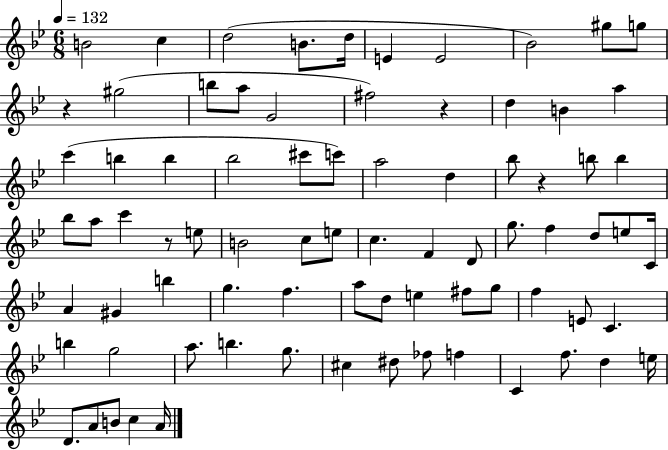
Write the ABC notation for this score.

X:1
T:
M:6/8
L:1/8
Q:1/4=132
K:Bb
=B4 c2 | (d4 =B3/2 d/2 | =E2 =E4 | B4) ^g =g |
z2 (^g4 | =b a G4 | ^f4) z2 | d2 =B2 a2 |
(c'2 =b2 =b2 | b4 ^c' =c') | a4 d2 | b z2 =b =b2 |
b a c'2 z =e | =B4 c =e | c3 F2 D | g3/2 f2 d =e C/2 |
A2 ^G2 =b2 | g3 f3 | a d =e2 ^f g | f2 =E C3 |
=b2 g4 | a3/2 =b3 g3/2 | ^c2 ^d _f =f2 | C2 f3/2 d2 =e/2 |
D3/2 A =B c2 A/2 |]